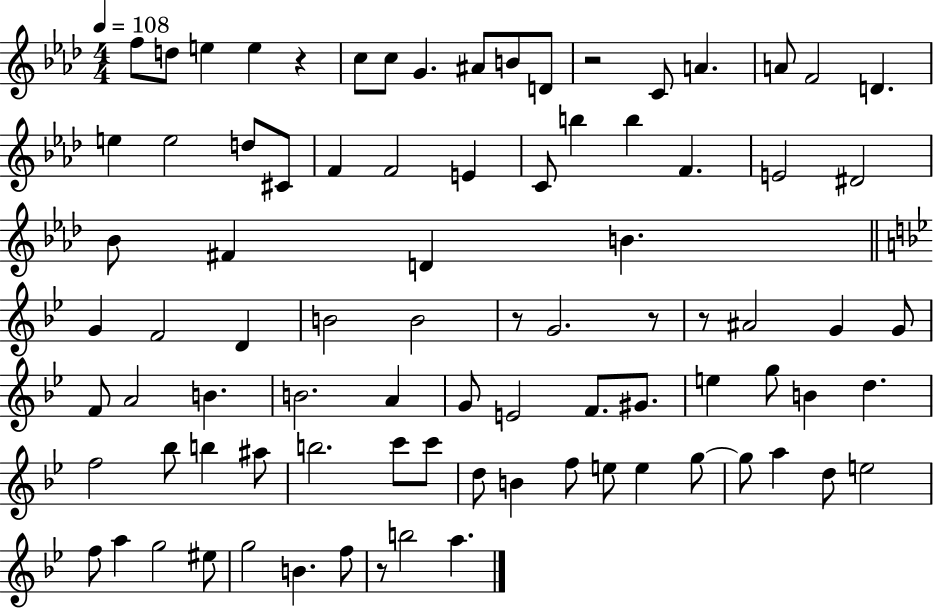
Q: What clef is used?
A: treble